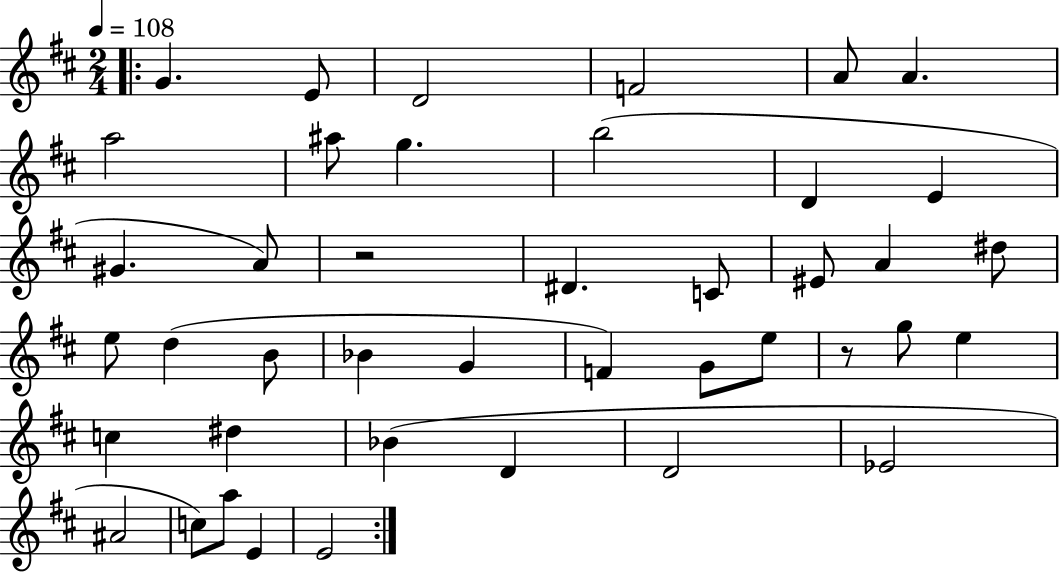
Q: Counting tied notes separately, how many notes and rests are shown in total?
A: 42